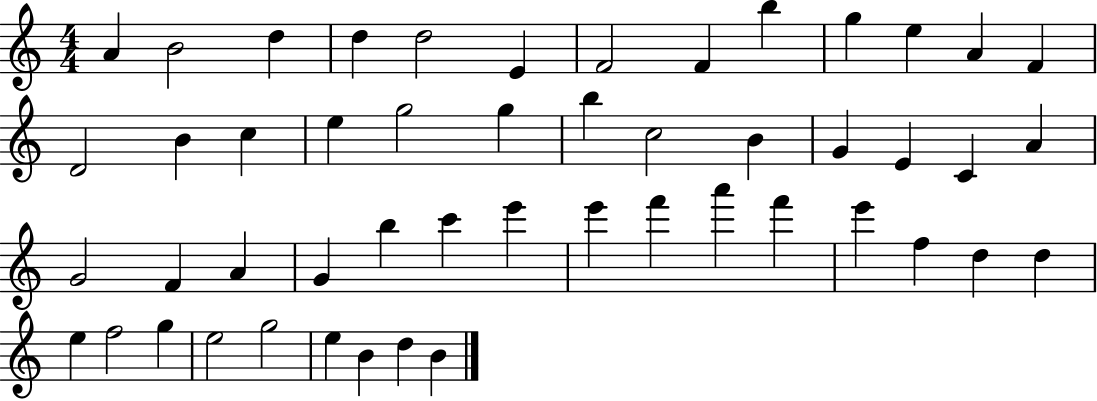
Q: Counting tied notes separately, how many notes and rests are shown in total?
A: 50